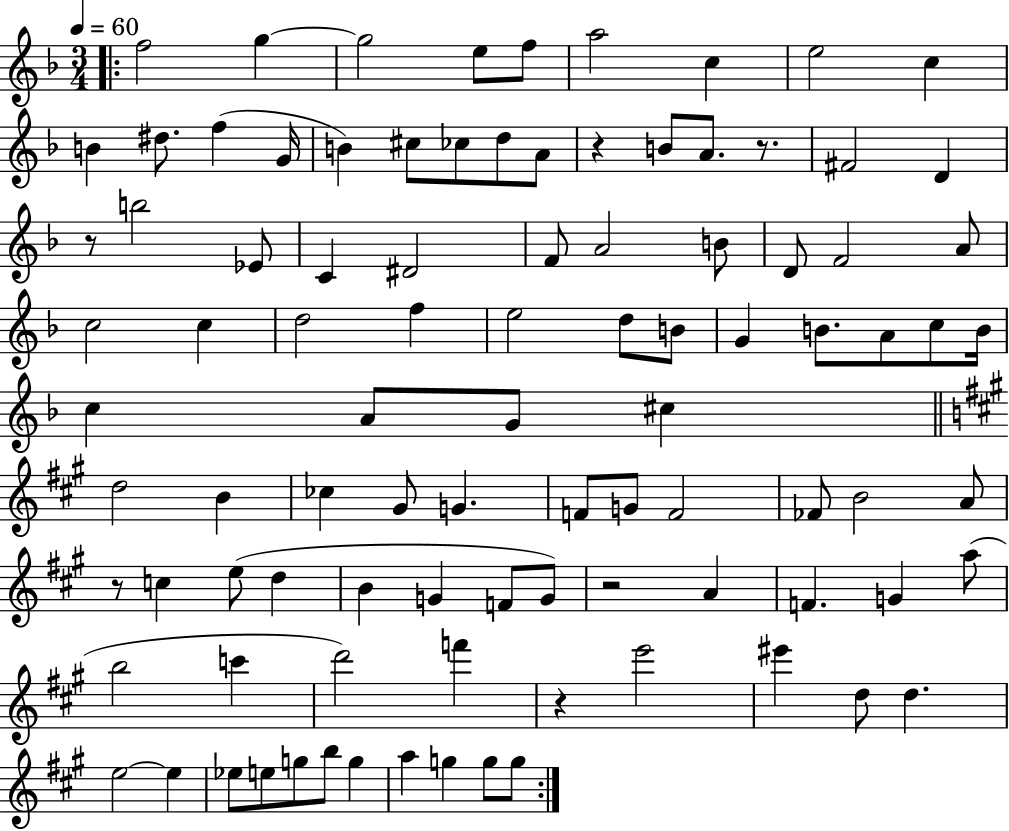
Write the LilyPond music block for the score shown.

{
  \clef treble
  \numericTimeSignature
  \time 3/4
  \key f \major
  \tempo 4 = 60
  \repeat volta 2 { \bar ".|:" f''2 g''4~ | g''2 e''8 f''8 | a''2 c''4 | e''2 c''4 | \break b'4 dis''8. f''4( g'16 | b'4) cis''8 ces''8 d''8 a'8 | r4 b'8 a'8. r8. | fis'2 d'4 | \break r8 b''2 ees'8 | c'4 dis'2 | f'8 a'2 b'8 | d'8 f'2 a'8 | \break c''2 c''4 | d''2 f''4 | e''2 d''8 b'8 | g'4 b'8. a'8 c''8 b'16 | \break c''4 a'8 g'8 cis''4 | \bar "||" \break \key a \major d''2 b'4 | ces''4 gis'8 g'4. | f'8 g'8 f'2 | fes'8 b'2 a'8 | \break r8 c''4 e''8( d''4 | b'4 g'4 f'8 g'8) | r2 a'4 | f'4. g'4 a''8( | \break b''2 c'''4 | d'''2) f'''4 | r4 e'''2 | eis'''4 d''8 d''4. | \break e''2~ e''4 | ees''8 e''8 g''8 b''8 g''4 | a''4 g''4 g''8 g''8 | }
}